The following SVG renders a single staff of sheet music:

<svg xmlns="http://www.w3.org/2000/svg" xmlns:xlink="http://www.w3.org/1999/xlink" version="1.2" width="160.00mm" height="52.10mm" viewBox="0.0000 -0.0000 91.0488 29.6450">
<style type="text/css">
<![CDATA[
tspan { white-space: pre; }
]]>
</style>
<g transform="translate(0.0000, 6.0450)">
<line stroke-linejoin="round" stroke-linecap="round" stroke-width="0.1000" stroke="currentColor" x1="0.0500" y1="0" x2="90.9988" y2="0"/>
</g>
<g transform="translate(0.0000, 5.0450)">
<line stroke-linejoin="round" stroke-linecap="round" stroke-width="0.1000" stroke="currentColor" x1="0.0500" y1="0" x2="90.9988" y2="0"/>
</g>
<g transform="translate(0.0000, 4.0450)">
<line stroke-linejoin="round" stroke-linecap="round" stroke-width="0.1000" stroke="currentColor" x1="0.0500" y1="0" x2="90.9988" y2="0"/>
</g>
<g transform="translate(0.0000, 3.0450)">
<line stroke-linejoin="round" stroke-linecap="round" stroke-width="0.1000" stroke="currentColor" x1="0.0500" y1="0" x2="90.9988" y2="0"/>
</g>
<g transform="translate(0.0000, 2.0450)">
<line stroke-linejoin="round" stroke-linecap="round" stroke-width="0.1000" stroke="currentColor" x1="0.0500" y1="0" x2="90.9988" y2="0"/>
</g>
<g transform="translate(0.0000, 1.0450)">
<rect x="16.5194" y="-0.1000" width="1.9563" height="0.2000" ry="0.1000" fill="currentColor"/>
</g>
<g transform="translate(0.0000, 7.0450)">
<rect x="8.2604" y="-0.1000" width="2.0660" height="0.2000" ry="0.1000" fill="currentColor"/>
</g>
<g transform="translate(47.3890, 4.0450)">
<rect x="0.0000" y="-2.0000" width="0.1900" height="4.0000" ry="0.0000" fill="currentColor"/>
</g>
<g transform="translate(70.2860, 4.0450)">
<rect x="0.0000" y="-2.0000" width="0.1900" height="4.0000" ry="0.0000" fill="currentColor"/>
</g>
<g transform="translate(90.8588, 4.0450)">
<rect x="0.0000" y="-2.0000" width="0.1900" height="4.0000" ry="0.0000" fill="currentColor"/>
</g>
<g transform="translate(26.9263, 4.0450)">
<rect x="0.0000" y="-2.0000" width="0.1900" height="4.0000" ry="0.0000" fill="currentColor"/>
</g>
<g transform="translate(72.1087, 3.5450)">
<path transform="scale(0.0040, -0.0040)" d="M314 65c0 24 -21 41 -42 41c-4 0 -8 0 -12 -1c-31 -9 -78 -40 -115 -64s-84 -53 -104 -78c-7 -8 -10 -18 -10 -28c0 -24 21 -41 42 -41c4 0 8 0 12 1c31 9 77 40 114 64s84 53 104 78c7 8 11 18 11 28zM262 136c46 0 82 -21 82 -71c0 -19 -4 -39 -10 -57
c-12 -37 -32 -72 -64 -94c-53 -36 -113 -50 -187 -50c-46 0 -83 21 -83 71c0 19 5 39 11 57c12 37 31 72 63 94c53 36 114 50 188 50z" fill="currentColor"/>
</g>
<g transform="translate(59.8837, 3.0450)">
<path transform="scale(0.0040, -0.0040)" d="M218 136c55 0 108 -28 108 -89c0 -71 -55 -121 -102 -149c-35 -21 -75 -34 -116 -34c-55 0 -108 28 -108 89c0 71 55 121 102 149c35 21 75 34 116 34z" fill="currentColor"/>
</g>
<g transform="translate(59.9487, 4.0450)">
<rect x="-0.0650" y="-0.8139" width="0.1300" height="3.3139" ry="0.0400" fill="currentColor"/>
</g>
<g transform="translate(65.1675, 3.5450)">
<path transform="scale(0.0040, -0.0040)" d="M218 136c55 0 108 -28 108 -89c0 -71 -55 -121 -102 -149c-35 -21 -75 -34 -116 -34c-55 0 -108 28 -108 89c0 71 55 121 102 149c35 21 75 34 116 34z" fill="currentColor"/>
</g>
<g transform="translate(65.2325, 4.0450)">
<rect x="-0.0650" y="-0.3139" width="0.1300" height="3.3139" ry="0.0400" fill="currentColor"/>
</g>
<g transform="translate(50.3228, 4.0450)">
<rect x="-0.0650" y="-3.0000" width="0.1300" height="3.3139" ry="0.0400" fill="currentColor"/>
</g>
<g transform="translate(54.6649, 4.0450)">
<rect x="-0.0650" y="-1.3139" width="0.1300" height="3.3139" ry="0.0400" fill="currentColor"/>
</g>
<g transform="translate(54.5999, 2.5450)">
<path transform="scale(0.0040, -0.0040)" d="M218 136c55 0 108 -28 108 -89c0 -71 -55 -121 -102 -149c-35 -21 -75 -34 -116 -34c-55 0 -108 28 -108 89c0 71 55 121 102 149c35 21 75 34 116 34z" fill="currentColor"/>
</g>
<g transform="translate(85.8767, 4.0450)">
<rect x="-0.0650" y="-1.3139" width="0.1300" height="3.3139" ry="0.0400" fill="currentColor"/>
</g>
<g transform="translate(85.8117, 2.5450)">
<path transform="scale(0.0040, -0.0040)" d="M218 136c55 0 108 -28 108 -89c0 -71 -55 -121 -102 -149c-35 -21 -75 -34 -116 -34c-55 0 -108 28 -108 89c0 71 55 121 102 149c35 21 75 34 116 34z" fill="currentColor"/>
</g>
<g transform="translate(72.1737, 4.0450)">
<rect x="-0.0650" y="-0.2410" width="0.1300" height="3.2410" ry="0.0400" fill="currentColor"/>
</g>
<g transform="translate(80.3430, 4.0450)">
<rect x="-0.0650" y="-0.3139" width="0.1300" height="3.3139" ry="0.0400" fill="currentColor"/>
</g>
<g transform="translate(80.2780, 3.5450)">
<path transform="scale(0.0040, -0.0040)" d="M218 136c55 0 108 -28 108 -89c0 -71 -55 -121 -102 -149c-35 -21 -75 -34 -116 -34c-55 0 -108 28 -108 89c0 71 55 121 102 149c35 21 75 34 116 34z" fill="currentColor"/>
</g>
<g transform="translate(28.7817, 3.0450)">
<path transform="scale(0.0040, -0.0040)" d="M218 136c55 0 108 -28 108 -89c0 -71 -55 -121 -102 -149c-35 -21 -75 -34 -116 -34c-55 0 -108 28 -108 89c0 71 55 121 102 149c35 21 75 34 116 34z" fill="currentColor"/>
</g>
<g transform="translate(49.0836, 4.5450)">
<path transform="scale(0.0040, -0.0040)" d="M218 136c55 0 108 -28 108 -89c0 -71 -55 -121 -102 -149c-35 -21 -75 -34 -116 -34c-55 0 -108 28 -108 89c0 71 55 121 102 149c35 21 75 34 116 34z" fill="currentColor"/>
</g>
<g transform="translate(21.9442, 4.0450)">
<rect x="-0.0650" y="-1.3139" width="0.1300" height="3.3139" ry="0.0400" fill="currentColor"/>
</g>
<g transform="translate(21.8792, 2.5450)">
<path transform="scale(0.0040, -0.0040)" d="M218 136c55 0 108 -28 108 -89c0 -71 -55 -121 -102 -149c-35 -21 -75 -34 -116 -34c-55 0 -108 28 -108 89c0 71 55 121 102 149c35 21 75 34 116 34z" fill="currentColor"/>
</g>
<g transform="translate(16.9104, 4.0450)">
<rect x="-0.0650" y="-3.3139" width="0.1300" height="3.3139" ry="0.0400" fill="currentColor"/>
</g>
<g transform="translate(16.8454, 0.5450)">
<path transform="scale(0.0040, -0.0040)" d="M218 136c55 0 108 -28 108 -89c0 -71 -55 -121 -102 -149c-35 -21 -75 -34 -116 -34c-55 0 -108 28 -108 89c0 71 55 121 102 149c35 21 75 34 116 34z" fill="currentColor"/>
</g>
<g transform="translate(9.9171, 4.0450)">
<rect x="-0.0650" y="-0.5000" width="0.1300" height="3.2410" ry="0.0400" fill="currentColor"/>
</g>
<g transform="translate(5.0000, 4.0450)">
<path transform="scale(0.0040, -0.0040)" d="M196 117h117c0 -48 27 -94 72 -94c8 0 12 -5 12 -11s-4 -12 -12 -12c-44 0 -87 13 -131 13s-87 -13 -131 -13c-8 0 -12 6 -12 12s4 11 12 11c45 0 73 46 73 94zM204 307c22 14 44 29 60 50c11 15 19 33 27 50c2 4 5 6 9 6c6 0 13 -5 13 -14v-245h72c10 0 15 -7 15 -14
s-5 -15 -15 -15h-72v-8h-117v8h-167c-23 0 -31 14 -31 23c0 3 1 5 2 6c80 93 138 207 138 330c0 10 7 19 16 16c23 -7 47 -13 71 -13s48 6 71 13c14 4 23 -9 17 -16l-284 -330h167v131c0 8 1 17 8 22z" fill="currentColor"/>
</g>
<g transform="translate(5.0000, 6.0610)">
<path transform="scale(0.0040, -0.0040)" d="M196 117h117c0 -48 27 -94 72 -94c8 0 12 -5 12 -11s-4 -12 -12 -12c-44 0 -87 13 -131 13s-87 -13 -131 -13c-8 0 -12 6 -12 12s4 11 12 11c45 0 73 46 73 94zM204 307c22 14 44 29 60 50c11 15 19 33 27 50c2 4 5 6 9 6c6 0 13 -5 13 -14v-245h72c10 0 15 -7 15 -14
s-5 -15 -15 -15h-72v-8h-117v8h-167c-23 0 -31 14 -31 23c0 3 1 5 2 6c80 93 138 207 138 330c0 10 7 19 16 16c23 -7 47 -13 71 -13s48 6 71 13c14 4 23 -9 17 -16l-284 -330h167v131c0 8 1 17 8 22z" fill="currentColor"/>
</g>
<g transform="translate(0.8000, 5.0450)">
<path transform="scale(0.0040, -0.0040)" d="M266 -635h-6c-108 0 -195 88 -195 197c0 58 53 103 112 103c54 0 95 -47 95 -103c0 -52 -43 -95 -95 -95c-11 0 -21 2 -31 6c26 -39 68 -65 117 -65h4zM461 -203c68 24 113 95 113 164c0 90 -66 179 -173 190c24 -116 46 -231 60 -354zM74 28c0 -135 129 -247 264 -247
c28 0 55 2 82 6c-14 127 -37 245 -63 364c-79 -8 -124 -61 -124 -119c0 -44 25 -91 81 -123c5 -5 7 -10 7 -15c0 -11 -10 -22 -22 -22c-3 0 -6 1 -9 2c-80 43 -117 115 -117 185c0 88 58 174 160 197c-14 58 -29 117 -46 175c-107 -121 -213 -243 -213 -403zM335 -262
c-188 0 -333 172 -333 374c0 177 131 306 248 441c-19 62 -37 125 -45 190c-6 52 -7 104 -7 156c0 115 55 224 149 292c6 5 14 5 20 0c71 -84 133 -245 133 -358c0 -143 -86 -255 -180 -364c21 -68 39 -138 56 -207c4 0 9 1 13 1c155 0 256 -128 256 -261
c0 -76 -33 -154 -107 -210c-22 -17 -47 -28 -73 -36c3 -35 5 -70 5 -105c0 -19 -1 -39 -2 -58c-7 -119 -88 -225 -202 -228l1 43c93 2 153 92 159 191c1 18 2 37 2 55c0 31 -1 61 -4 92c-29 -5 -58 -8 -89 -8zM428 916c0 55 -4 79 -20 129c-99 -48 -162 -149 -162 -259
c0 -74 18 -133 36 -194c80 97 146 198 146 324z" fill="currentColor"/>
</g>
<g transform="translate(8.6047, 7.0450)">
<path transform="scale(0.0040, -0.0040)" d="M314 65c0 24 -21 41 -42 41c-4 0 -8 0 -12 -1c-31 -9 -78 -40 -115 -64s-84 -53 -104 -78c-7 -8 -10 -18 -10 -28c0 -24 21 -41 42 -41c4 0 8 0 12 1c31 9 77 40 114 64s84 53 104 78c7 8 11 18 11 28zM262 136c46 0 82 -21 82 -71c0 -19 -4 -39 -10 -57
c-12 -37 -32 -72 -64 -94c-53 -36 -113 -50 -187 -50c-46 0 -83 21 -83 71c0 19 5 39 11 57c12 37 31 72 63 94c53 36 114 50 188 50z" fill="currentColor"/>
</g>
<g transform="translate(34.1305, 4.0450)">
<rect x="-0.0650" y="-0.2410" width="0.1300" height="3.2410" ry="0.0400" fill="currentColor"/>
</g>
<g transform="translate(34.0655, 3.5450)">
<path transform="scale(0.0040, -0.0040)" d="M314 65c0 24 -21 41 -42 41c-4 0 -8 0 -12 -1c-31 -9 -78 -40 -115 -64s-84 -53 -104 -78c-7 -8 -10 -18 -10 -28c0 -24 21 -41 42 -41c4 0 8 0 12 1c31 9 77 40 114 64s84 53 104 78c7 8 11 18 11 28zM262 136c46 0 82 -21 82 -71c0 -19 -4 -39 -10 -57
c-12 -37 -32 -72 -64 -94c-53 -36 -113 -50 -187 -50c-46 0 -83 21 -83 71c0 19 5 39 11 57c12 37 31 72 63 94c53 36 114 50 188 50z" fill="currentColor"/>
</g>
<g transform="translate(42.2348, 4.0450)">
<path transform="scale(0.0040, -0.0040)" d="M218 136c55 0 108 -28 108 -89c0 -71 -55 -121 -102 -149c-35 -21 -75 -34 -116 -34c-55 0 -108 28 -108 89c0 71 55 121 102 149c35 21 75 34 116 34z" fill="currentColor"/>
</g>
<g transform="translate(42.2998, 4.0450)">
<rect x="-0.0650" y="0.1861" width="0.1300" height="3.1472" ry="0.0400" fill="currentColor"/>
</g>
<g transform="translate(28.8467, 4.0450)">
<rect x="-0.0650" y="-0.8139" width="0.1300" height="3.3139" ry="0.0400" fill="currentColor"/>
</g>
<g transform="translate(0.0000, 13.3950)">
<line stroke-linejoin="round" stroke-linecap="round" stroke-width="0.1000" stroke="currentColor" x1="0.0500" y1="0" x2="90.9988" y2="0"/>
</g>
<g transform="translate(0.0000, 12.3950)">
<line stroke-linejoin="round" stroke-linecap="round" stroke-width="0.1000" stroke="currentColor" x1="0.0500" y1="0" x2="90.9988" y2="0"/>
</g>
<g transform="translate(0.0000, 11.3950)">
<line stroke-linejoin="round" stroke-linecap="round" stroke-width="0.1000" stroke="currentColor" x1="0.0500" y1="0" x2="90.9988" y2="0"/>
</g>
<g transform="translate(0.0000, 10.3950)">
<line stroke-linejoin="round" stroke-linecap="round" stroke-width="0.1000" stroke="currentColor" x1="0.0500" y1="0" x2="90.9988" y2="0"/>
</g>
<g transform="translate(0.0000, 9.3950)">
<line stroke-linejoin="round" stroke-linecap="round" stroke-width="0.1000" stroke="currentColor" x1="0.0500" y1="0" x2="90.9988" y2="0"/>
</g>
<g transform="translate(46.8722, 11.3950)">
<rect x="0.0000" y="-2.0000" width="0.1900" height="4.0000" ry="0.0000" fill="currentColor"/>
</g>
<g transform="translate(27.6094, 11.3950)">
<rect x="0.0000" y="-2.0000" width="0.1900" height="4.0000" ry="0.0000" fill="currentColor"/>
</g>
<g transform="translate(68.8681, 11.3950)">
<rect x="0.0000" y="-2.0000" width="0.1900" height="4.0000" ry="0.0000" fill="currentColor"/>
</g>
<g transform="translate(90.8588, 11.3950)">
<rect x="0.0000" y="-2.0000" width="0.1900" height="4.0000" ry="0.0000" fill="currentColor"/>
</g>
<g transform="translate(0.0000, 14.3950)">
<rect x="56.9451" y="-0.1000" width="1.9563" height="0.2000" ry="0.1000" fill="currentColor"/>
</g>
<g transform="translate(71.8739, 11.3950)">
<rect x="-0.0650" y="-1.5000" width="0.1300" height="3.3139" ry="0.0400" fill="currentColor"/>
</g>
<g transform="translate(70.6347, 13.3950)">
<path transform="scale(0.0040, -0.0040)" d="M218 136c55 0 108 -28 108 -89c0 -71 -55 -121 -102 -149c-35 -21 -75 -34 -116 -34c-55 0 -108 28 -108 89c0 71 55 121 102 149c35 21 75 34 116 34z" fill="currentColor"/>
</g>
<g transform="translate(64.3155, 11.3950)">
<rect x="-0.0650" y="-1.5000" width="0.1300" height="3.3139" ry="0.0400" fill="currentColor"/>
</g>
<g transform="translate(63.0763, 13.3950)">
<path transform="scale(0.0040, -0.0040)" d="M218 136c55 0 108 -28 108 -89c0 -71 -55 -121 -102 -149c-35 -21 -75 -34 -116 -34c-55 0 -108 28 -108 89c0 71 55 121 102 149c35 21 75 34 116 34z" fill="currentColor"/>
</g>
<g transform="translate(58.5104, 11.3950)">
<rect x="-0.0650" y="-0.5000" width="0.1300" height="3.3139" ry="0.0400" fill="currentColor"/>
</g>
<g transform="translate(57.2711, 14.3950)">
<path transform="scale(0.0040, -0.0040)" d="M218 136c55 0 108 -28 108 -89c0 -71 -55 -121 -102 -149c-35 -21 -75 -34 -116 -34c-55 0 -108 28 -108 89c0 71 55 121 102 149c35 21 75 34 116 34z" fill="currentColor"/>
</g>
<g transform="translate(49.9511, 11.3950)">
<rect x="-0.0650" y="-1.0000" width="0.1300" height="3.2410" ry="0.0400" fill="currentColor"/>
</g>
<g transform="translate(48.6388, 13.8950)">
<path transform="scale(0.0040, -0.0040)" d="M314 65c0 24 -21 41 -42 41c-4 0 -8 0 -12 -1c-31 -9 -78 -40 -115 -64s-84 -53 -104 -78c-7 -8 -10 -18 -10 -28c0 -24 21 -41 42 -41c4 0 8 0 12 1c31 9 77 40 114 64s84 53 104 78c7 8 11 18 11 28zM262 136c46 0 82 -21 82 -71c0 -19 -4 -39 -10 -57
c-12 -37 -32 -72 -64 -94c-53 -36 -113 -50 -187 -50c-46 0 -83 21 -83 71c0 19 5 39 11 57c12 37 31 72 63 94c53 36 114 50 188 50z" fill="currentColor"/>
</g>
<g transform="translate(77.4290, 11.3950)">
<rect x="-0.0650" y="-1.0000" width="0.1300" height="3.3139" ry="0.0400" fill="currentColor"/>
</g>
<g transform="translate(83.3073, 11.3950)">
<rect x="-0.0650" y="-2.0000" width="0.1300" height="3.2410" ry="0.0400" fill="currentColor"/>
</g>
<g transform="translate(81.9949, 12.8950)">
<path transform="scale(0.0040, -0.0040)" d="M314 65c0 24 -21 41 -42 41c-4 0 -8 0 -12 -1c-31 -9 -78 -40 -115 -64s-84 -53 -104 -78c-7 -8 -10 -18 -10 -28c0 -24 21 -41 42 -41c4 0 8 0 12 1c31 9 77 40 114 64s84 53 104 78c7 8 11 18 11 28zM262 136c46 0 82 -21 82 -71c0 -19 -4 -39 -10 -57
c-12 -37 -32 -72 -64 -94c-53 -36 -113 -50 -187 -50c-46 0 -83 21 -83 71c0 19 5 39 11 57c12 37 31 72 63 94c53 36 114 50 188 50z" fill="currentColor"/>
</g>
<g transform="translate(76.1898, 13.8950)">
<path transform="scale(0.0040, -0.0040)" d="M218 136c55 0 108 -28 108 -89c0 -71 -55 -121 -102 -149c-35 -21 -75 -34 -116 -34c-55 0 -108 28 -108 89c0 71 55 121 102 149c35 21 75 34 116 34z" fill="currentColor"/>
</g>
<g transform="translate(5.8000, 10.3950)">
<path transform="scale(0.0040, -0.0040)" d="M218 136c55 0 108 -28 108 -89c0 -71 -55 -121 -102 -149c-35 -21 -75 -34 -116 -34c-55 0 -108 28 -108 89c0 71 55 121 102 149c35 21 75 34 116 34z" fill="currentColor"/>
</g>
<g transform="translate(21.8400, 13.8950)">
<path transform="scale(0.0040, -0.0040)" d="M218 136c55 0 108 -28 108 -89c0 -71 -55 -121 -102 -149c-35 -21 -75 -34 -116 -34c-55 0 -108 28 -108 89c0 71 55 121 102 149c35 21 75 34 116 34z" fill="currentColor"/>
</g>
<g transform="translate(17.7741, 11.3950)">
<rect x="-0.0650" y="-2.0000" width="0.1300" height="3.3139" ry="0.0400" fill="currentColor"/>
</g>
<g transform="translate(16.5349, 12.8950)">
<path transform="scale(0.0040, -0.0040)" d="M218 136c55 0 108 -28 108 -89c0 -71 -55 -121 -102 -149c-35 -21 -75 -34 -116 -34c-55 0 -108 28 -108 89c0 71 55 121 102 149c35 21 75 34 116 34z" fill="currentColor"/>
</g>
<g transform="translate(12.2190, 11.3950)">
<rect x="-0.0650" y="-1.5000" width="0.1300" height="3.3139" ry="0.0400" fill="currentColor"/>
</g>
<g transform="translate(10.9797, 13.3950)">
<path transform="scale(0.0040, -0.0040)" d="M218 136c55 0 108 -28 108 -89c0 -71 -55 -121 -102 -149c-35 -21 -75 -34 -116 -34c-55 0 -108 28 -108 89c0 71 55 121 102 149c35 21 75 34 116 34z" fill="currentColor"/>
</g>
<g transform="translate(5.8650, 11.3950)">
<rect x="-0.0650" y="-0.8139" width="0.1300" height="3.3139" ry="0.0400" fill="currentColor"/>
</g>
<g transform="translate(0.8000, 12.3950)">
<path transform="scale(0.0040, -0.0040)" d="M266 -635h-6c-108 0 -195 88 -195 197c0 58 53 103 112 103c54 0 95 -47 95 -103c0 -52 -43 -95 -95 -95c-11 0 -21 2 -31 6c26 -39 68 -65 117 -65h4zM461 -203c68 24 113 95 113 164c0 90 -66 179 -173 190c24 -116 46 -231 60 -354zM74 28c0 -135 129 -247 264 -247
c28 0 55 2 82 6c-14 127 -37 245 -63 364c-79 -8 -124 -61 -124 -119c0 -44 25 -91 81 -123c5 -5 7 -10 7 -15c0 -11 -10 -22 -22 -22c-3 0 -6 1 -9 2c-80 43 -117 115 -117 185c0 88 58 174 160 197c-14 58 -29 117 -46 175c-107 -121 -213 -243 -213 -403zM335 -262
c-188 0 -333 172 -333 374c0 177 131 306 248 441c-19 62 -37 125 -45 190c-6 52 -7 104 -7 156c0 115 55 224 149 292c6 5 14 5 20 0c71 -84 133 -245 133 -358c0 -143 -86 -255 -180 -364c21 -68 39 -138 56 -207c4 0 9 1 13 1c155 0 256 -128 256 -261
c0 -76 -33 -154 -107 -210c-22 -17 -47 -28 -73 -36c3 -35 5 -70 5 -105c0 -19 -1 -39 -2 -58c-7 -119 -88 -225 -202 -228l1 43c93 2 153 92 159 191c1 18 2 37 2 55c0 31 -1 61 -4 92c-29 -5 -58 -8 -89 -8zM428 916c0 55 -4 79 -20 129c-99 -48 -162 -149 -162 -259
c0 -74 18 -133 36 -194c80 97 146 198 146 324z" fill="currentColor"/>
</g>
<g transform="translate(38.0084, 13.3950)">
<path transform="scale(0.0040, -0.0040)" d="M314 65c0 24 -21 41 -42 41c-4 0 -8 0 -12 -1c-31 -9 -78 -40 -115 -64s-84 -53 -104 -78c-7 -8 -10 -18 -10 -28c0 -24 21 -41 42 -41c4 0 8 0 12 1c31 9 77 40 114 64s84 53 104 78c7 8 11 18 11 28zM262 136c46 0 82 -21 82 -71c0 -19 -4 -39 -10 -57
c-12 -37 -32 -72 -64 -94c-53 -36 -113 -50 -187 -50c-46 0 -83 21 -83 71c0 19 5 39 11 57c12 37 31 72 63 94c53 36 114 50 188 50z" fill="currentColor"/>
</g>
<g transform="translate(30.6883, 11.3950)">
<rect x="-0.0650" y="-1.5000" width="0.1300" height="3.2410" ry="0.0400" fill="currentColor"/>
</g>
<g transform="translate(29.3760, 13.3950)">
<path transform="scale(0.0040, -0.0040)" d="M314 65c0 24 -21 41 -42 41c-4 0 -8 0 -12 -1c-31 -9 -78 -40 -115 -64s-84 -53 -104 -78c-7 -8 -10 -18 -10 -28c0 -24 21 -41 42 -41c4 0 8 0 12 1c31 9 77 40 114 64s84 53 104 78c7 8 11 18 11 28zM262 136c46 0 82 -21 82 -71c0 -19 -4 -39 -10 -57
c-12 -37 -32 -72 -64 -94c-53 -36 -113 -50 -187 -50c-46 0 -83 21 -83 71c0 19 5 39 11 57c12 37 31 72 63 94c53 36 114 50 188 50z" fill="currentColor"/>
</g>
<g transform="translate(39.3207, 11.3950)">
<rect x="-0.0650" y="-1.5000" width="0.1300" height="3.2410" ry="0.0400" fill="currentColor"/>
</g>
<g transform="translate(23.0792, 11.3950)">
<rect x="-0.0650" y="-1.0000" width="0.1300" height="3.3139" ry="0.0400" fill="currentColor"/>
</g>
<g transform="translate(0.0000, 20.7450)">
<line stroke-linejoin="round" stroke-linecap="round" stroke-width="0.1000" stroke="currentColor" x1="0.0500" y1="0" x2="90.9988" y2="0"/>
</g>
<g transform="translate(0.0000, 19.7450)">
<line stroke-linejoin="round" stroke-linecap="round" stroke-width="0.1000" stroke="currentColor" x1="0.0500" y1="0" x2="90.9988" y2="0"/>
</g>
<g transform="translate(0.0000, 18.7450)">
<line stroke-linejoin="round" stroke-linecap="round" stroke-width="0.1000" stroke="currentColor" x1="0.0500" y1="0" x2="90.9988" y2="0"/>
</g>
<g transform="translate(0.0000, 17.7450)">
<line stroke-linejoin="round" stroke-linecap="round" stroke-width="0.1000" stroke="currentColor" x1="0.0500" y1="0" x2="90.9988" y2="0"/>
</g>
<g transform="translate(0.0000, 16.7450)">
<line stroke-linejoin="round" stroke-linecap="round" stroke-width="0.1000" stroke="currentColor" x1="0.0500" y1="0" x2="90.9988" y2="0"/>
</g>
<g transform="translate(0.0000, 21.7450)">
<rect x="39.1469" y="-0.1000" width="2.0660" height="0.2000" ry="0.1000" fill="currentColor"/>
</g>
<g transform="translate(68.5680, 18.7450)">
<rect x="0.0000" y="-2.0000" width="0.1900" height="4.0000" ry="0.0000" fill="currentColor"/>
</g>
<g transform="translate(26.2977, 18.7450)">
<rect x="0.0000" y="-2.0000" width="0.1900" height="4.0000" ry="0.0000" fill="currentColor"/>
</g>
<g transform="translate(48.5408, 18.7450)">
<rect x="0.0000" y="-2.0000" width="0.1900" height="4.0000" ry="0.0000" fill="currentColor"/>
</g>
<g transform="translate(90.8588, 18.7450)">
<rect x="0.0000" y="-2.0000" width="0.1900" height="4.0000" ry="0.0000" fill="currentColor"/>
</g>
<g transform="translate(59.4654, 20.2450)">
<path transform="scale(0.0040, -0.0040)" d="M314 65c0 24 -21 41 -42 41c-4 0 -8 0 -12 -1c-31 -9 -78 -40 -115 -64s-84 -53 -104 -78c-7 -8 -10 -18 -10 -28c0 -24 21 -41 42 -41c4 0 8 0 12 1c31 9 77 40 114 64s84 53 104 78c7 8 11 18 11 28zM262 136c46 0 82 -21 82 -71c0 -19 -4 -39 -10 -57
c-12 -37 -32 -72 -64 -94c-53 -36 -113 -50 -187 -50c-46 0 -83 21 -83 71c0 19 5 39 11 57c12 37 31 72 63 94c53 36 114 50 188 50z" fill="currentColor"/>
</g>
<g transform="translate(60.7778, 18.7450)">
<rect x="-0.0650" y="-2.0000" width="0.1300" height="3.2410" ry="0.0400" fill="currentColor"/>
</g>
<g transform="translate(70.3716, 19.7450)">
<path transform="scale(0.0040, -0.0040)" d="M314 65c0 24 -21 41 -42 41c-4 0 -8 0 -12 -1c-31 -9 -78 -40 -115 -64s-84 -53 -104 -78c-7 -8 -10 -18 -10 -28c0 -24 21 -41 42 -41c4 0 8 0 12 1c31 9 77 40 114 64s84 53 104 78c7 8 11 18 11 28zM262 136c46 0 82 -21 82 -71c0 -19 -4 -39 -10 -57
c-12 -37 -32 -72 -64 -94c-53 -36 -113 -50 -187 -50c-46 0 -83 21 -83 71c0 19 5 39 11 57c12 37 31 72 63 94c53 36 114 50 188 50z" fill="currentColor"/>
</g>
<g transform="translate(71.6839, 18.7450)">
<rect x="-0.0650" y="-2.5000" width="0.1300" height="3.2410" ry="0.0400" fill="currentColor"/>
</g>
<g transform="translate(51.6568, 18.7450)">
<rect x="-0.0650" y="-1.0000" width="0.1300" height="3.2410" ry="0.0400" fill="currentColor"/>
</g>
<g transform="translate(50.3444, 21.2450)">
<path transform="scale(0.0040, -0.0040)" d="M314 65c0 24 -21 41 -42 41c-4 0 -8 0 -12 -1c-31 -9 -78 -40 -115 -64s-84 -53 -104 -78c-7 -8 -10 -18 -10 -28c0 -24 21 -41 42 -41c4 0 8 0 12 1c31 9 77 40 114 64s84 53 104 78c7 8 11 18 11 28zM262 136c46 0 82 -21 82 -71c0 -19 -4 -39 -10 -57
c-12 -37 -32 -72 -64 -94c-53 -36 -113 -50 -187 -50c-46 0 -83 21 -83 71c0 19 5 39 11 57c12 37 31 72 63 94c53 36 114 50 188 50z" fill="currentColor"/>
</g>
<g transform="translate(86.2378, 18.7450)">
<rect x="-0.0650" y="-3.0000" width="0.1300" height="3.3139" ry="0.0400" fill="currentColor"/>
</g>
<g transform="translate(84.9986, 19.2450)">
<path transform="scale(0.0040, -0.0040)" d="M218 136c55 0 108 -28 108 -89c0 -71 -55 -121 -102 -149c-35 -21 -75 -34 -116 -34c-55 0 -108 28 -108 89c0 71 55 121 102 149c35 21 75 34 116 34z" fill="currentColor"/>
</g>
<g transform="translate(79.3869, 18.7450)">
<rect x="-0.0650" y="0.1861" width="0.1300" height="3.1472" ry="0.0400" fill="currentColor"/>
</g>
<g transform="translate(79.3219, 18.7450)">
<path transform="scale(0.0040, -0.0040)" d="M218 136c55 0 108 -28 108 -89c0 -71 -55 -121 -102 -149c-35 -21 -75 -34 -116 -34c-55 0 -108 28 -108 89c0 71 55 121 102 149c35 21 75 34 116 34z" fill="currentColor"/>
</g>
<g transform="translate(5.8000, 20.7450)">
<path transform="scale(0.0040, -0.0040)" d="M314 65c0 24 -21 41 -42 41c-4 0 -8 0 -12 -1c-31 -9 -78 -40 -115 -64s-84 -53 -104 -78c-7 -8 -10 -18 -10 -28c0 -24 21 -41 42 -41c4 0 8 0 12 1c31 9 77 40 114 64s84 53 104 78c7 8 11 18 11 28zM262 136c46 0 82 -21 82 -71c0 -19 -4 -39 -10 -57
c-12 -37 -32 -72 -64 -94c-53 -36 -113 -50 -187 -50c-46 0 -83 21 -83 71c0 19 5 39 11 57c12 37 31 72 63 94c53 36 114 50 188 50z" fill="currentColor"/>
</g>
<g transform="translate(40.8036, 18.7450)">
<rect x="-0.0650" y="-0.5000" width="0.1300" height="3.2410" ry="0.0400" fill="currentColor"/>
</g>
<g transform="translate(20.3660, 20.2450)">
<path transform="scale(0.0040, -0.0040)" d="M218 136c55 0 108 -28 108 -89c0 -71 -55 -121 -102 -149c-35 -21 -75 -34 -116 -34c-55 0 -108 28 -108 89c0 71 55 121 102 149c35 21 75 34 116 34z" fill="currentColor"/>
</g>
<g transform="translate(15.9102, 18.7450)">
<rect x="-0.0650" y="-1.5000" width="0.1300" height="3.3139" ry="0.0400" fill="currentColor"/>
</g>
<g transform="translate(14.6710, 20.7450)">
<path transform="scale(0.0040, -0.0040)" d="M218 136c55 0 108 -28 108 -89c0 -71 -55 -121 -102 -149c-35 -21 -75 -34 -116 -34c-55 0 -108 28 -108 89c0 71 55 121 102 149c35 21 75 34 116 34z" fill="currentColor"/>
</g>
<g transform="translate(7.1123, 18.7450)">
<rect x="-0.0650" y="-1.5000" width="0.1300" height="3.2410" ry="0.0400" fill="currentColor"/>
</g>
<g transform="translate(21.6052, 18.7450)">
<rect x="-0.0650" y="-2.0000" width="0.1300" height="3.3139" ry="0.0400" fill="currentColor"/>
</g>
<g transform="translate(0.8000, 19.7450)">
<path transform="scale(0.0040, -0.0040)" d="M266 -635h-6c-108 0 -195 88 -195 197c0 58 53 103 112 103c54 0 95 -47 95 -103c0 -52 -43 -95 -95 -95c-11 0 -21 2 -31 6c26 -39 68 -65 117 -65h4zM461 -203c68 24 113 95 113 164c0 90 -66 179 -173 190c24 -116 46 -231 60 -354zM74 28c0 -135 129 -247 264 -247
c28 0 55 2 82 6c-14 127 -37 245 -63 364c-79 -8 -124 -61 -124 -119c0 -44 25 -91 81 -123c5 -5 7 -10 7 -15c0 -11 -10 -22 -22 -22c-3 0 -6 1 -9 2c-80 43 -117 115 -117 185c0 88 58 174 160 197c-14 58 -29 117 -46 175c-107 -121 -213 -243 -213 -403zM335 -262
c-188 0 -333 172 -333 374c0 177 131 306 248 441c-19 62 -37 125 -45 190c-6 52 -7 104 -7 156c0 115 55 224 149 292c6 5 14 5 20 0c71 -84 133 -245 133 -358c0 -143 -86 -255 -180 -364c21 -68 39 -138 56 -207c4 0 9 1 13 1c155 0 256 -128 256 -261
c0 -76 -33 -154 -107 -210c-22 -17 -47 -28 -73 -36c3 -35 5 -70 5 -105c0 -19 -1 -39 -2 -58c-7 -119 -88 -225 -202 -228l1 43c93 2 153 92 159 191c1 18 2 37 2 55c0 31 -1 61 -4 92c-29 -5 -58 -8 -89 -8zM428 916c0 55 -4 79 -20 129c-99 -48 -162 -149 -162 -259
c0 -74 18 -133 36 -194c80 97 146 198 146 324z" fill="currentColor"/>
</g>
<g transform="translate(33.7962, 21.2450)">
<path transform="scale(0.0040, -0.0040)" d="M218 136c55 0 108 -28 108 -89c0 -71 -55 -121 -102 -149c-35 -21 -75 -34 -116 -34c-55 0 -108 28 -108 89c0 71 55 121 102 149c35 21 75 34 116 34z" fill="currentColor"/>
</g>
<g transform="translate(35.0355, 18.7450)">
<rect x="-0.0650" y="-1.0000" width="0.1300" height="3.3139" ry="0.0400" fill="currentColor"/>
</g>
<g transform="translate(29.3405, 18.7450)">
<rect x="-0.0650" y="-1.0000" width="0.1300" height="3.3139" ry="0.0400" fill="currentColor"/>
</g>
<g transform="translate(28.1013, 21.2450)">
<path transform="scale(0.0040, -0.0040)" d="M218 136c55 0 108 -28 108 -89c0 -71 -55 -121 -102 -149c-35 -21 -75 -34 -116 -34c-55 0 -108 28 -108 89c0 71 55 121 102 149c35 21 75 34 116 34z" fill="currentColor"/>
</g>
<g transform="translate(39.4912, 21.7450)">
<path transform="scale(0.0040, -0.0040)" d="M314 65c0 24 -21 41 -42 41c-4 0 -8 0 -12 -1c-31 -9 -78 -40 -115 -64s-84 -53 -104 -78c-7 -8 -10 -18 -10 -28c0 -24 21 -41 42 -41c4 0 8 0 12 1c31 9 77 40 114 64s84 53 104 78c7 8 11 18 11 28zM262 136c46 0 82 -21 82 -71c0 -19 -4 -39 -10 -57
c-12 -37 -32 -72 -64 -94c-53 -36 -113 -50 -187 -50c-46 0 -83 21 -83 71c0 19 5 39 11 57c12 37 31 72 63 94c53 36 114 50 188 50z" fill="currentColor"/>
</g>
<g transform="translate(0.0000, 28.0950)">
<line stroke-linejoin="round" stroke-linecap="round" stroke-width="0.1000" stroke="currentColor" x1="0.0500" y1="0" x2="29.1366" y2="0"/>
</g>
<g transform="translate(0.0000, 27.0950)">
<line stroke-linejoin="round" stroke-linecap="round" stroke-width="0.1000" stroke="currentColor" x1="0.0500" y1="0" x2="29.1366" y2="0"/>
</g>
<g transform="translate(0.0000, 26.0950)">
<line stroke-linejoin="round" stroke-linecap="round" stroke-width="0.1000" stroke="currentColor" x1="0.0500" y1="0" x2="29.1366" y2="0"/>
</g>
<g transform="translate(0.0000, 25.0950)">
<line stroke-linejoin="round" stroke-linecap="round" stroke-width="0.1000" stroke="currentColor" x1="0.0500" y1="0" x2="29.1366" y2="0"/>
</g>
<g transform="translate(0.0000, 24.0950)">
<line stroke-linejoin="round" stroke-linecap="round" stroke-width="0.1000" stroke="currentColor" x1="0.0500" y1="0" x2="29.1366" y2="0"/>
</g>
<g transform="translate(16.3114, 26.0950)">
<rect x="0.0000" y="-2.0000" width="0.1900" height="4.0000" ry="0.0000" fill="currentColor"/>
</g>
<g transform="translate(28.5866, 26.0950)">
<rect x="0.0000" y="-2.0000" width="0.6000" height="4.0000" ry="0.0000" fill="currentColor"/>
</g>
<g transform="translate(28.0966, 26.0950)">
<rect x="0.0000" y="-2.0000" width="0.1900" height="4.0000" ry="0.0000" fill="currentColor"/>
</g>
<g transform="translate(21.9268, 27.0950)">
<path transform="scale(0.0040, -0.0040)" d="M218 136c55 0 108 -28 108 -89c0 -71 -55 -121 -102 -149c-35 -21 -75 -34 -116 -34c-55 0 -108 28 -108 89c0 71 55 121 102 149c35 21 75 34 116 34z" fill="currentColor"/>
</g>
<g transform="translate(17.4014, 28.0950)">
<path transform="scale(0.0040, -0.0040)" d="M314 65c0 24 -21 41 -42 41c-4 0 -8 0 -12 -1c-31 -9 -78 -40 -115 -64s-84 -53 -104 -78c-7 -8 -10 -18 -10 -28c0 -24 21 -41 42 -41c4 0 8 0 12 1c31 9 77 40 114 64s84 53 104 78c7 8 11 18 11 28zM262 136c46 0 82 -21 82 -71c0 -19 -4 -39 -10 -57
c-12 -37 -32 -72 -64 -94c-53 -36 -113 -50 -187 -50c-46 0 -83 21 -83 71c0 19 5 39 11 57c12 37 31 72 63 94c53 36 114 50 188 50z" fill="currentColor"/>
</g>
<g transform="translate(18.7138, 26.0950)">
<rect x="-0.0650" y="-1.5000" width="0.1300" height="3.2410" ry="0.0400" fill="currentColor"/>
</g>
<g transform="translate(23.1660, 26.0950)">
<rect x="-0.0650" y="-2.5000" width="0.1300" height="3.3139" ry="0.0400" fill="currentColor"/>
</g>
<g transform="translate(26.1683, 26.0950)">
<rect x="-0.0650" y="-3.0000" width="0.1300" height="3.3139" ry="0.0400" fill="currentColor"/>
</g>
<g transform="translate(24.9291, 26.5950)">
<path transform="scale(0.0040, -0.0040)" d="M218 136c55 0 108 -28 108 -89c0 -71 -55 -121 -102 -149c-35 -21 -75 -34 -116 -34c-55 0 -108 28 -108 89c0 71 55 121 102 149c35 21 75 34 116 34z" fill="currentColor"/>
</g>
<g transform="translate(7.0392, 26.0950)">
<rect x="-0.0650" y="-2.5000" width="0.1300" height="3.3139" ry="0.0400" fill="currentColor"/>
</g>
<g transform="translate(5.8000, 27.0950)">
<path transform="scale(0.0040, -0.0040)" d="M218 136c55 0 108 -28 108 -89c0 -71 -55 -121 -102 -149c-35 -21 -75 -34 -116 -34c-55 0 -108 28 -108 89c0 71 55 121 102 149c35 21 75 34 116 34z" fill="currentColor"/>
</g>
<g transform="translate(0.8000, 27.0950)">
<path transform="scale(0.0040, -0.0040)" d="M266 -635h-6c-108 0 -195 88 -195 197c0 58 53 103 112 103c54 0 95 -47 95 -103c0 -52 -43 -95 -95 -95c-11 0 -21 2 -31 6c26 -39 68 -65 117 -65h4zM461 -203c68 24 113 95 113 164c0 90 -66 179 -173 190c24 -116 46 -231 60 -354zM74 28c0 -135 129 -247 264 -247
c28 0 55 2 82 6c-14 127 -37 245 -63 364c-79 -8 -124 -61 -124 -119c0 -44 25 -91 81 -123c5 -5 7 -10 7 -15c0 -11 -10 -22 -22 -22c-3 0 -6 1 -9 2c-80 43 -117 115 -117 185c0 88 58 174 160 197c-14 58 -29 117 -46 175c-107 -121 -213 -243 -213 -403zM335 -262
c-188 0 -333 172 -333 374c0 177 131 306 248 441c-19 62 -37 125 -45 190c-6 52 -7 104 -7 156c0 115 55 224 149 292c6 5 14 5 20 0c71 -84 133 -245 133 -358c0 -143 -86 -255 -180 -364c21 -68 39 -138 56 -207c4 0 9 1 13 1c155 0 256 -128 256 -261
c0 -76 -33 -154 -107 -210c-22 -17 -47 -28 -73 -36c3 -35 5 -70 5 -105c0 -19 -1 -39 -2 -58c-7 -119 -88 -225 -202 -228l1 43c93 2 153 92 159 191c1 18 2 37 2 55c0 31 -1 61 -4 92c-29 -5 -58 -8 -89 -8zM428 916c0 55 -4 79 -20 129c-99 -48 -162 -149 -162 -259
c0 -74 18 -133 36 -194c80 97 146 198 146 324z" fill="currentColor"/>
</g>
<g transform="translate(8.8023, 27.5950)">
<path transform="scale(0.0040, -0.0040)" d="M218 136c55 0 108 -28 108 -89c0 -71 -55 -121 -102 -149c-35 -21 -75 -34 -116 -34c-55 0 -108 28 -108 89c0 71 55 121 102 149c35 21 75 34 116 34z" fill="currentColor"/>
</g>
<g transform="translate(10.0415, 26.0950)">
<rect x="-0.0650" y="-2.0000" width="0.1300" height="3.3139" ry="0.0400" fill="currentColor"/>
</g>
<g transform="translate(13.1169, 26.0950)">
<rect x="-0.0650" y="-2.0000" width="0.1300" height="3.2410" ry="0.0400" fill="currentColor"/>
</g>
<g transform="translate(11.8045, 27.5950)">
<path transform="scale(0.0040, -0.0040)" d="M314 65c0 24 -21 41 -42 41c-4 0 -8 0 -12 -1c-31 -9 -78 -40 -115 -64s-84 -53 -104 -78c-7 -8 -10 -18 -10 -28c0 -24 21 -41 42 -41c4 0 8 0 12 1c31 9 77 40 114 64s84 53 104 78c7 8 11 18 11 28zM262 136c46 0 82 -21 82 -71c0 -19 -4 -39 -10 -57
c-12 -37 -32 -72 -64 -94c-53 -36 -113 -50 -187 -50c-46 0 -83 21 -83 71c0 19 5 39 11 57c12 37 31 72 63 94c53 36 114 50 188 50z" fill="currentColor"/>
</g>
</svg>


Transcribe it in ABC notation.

X:1
T:
M:4/4
L:1/8
K:C
C4 b2 e2 | d2 c4 B2 | A2 e2 d2 c2 | c4 c2 e2 |
d2 E2 F2 D2 | E4 E4 | D4 C2 E2 | E2 D2 F4 |
E4 E2 F2 | D2 D2 C4 | D4 F4 | G4 B2 A2 |
G2 F2 F4 | E4 G2 A2 |]